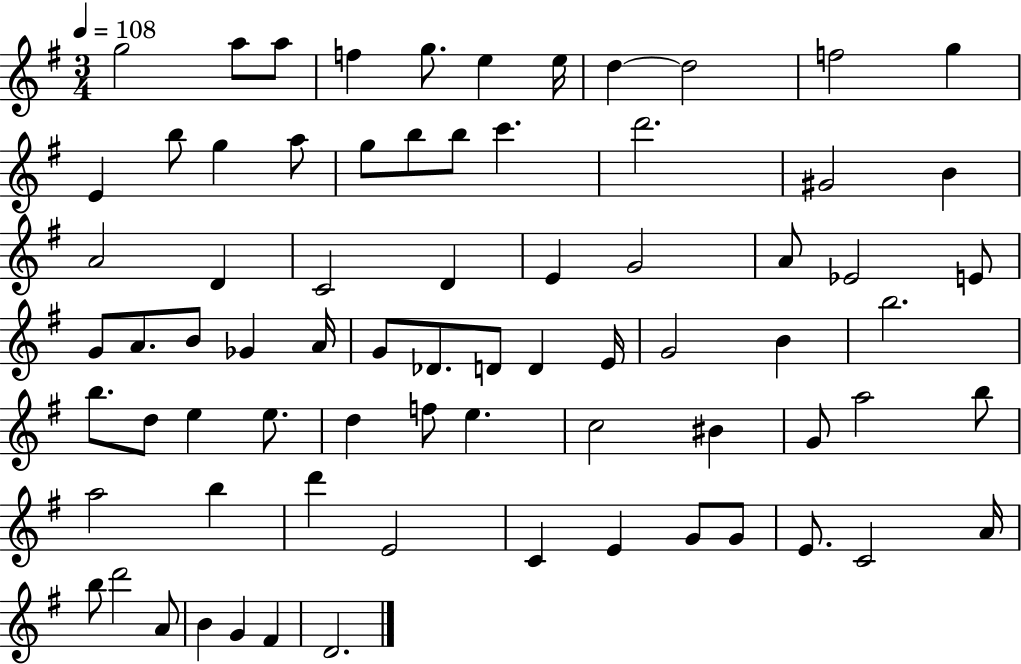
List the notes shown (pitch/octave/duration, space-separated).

G5/h A5/e A5/e F5/q G5/e. E5/q E5/s D5/q D5/h F5/h G5/q E4/q B5/e G5/q A5/e G5/e B5/e B5/e C6/q. D6/h. G#4/h B4/q A4/h D4/q C4/h D4/q E4/q G4/h A4/e Eb4/h E4/e G4/e A4/e. B4/e Gb4/q A4/s G4/e Db4/e. D4/e D4/q E4/s G4/h B4/q B5/h. B5/e. D5/e E5/q E5/e. D5/q F5/e E5/q. C5/h B#4/q G4/e A5/h B5/e A5/h B5/q D6/q E4/h C4/q E4/q G4/e G4/e E4/e. C4/h A4/s B5/e D6/h A4/e B4/q G4/q F#4/q D4/h.